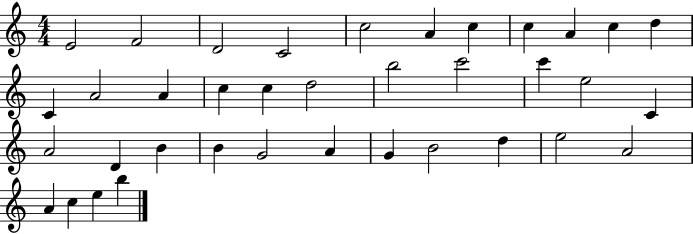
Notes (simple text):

E4/h F4/h D4/h C4/h C5/h A4/q C5/q C5/q A4/q C5/q D5/q C4/q A4/h A4/q C5/q C5/q D5/h B5/h C6/h C6/q E5/h C4/q A4/h D4/q B4/q B4/q G4/h A4/q G4/q B4/h D5/q E5/h A4/h A4/q C5/q E5/q B5/q